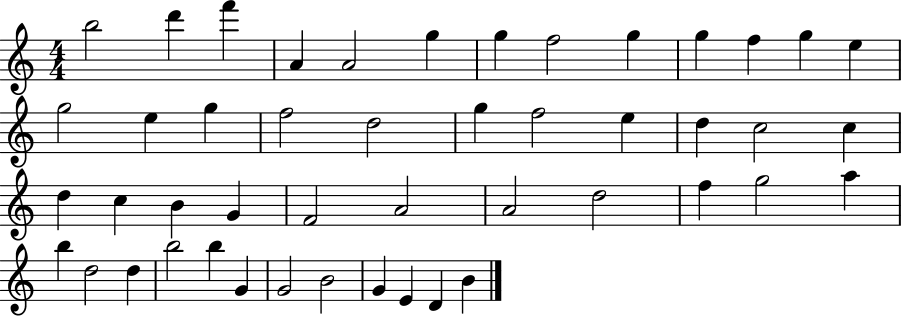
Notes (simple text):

B5/h D6/q F6/q A4/q A4/h G5/q G5/q F5/h G5/q G5/q F5/q G5/q E5/q G5/h E5/q G5/q F5/h D5/h G5/q F5/h E5/q D5/q C5/h C5/q D5/q C5/q B4/q G4/q F4/h A4/h A4/h D5/h F5/q G5/h A5/q B5/q D5/h D5/q B5/h B5/q G4/q G4/h B4/h G4/q E4/q D4/q B4/q